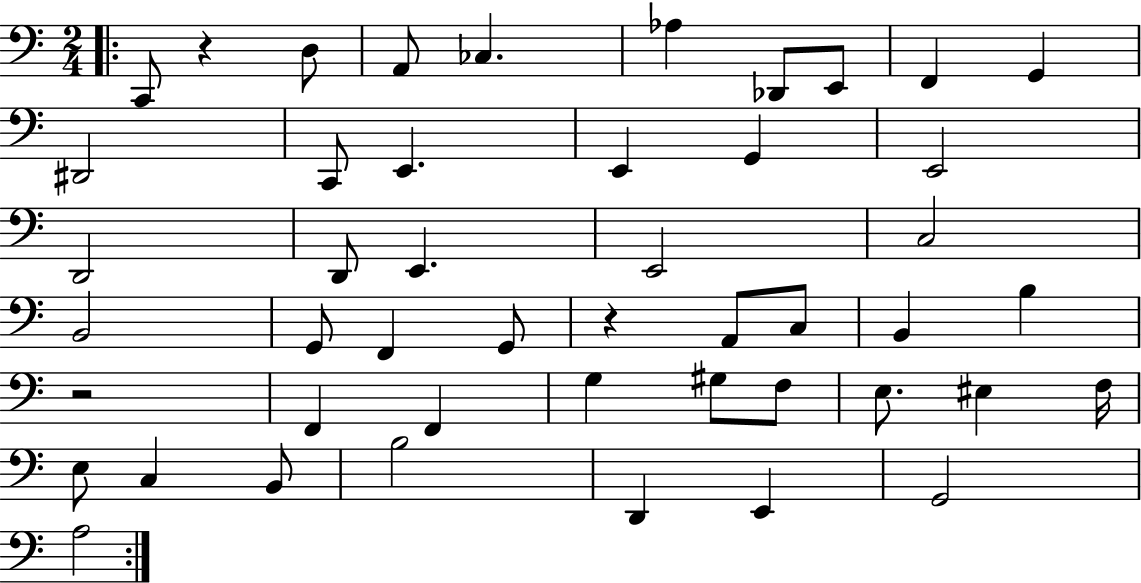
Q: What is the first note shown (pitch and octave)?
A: C2